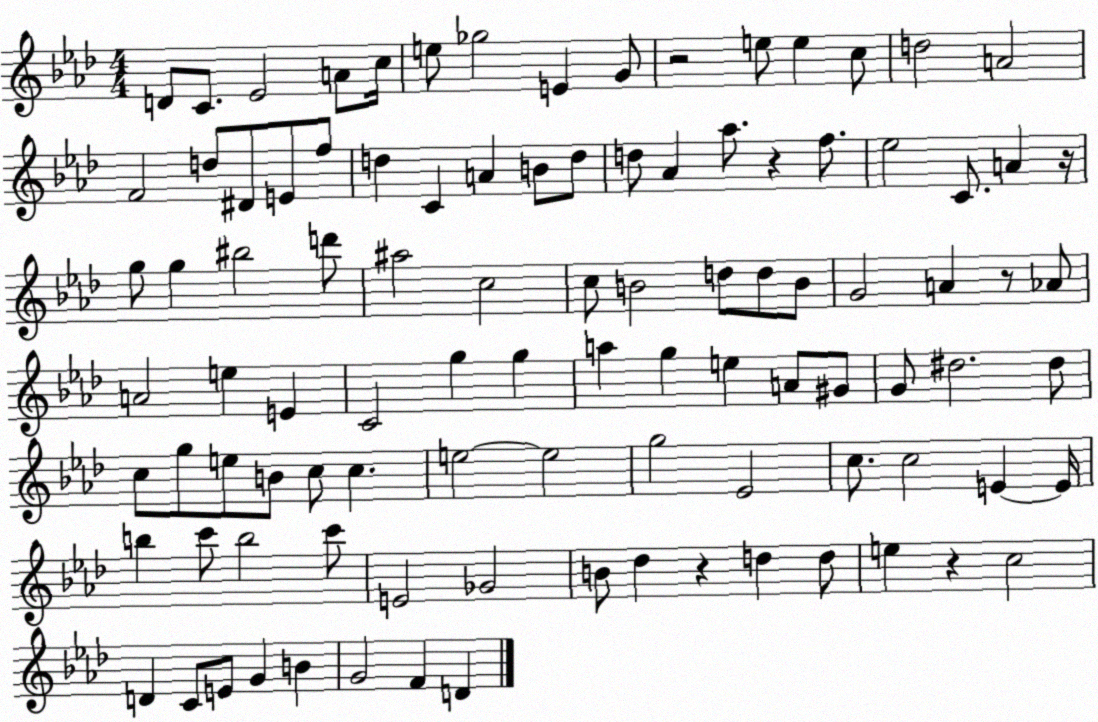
X:1
T:
M:4/4
L:1/8
K:Ab
=D C3/2 E4 =A c/2 | =e _g4 =E2 =G | z4 =e =e2 c | =d4 =A4 |
F4 =d ^D =E f | =d2 C2 =A2 =B =d | =d A2 a3/2 z2 f3/2 | e4 C3/2 =A2 z/2 |
g g2 ^b4 =d' | ^a4 c4 | c =B4 =d =d =B | G4 =A2 z _A |
=A4 =e2 =E2 | C4 g2 g2 | =a2 g2 =e2 =A ^G | G ^d6 ^d |
c g =e =B c c3 | =e4- =e4 | g4 E4 | c3/2 c4 =E2- =E/2 |
=b2 c' =b4 c' | =E4 _G4 | =B d2 z2 =d2 =d | =e2 z2 c4 |
=D2 C =E G2 =B2 | G4 F2 =D2 |]